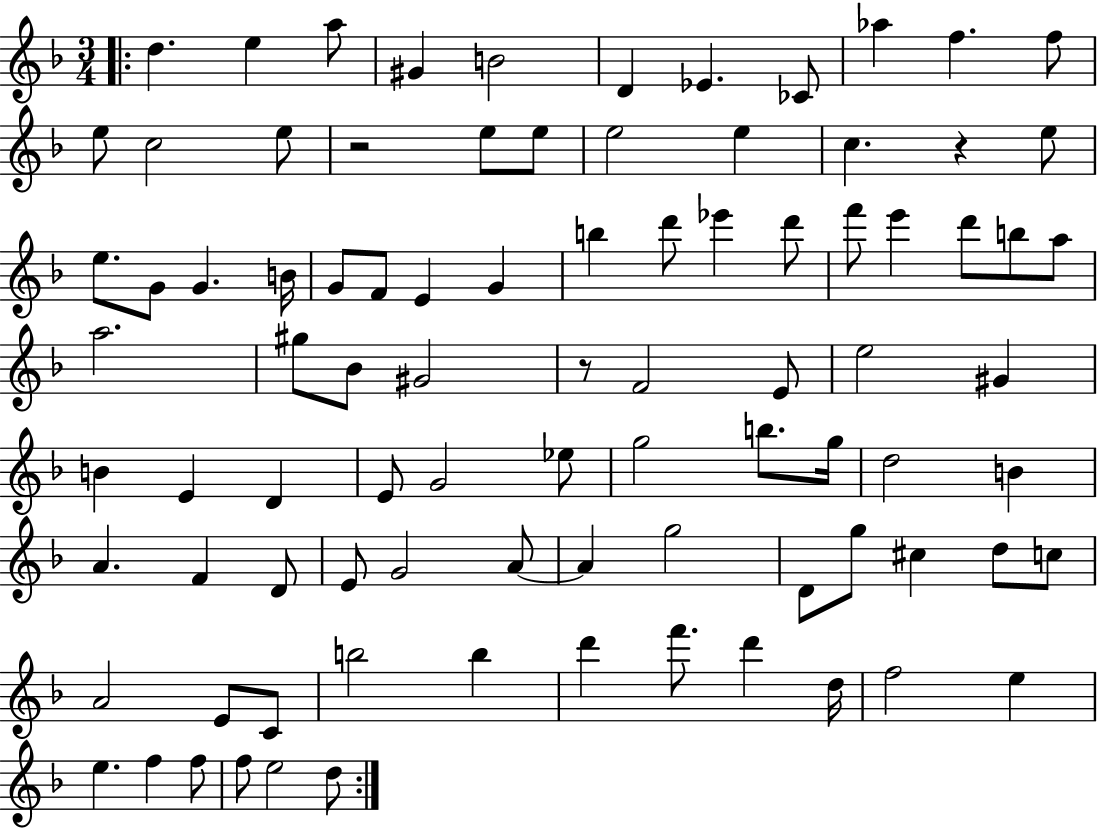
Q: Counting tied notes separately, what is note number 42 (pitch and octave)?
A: F4